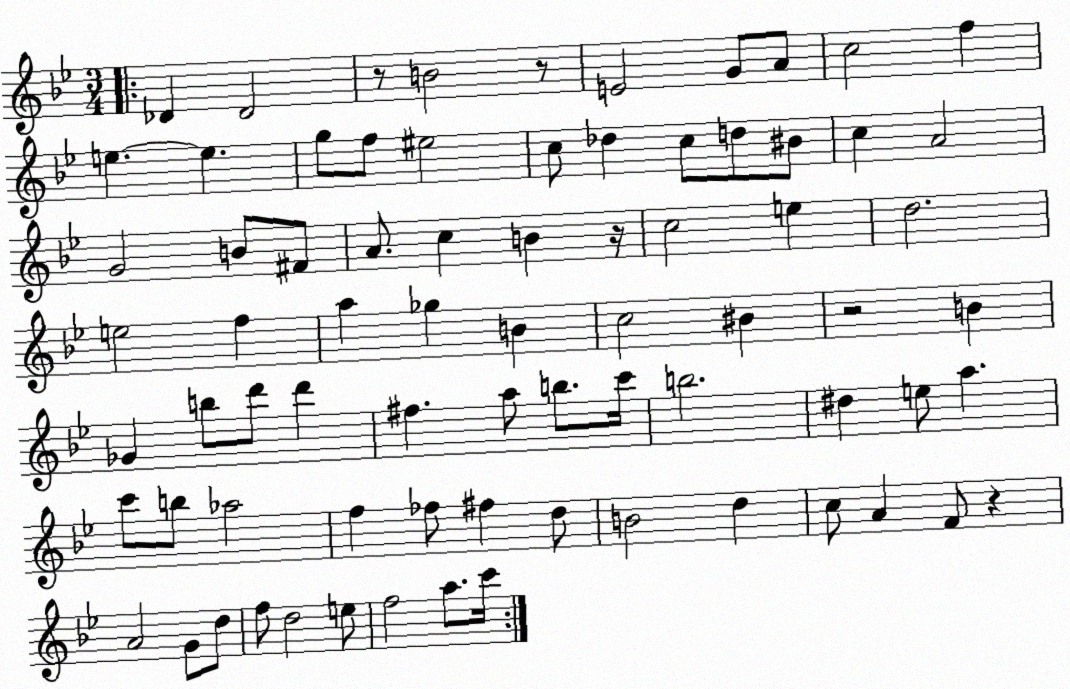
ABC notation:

X:1
T:
M:3/4
L:1/8
K:Bb
|: _D2 _D4 | z =B4 z | =E4 G A | c4 f2 |
=e3- =e3 | g f ^e4 | c _d2 c =d ^B | c2 A4 |
G4 =B ^F | A3/2 c2 =B2 z/2 | c4 =e2 | d6 |
=e4 f2 | a2 _g2 =B2 | c4 ^B2 | z4 =B2 |
_G2 =b d' d'2 | ^f3 a =b3/2 c'/2 | =b6 | ^d2 =e a3 |
c' =b _a4 | f2 _f ^f2 d | =B4 d2 | c A2 F z2 |
A4 G d | f d4 =e | f4 a3/2 c'/2 :|